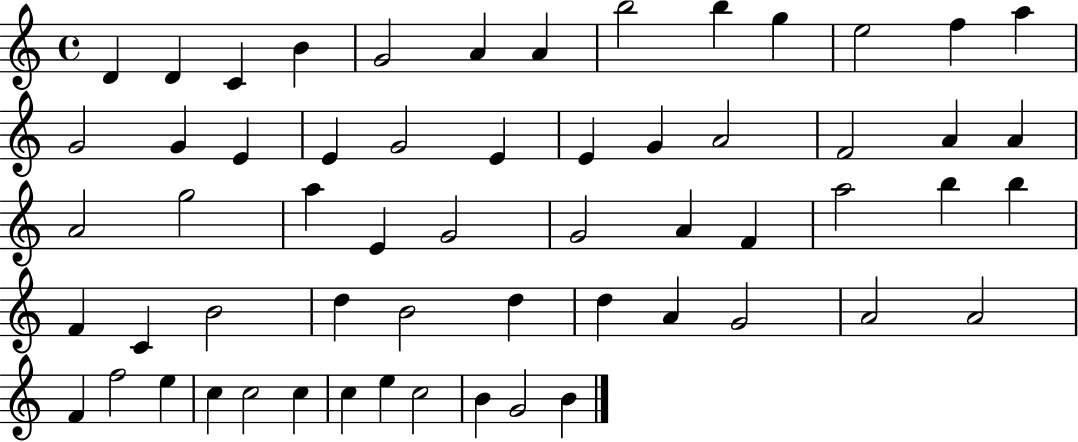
D4/q D4/q C4/q B4/q G4/h A4/q A4/q B5/h B5/q G5/q E5/h F5/q A5/q G4/h G4/q E4/q E4/q G4/h E4/q E4/q G4/q A4/h F4/h A4/q A4/q A4/h G5/h A5/q E4/q G4/h G4/h A4/q F4/q A5/h B5/q B5/q F4/q C4/q B4/h D5/q B4/h D5/q D5/q A4/q G4/h A4/h A4/h F4/q F5/h E5/q C5/q C5/h C5/q C5/q E5/q C5/h B4/q G4/h B4/q